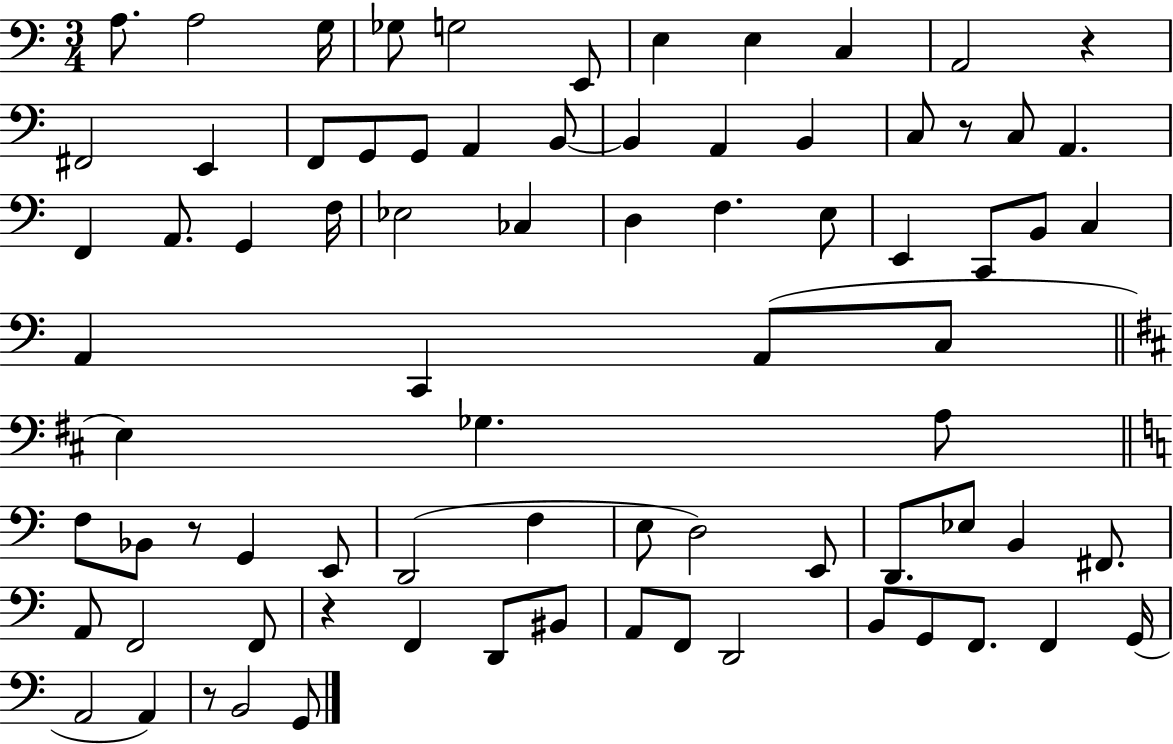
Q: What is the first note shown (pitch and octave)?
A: A3